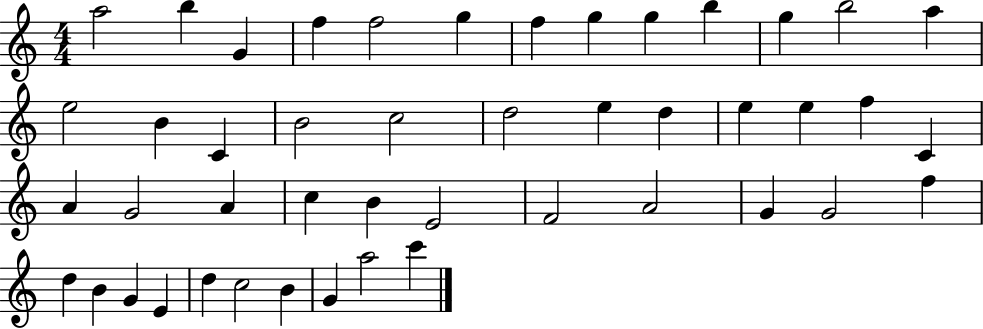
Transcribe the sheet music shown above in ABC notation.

X:1
T:
M:4/4
L:1/8
K:C
a4 b2 G2 | f2 f4 g2 | f2 g2 g2 b2 | g2 b4 a2 |
e4 B2 C2 | B4 c4 | d4 e2 d2 | e2 e2 f2 C2 |
A2 G4 A2 | c2 B2 E4 | F4 A4 | G2 G4 f2 |
d2 B2 G2 E2 | d2 c4 B2 | G2 a4 c'2 |]